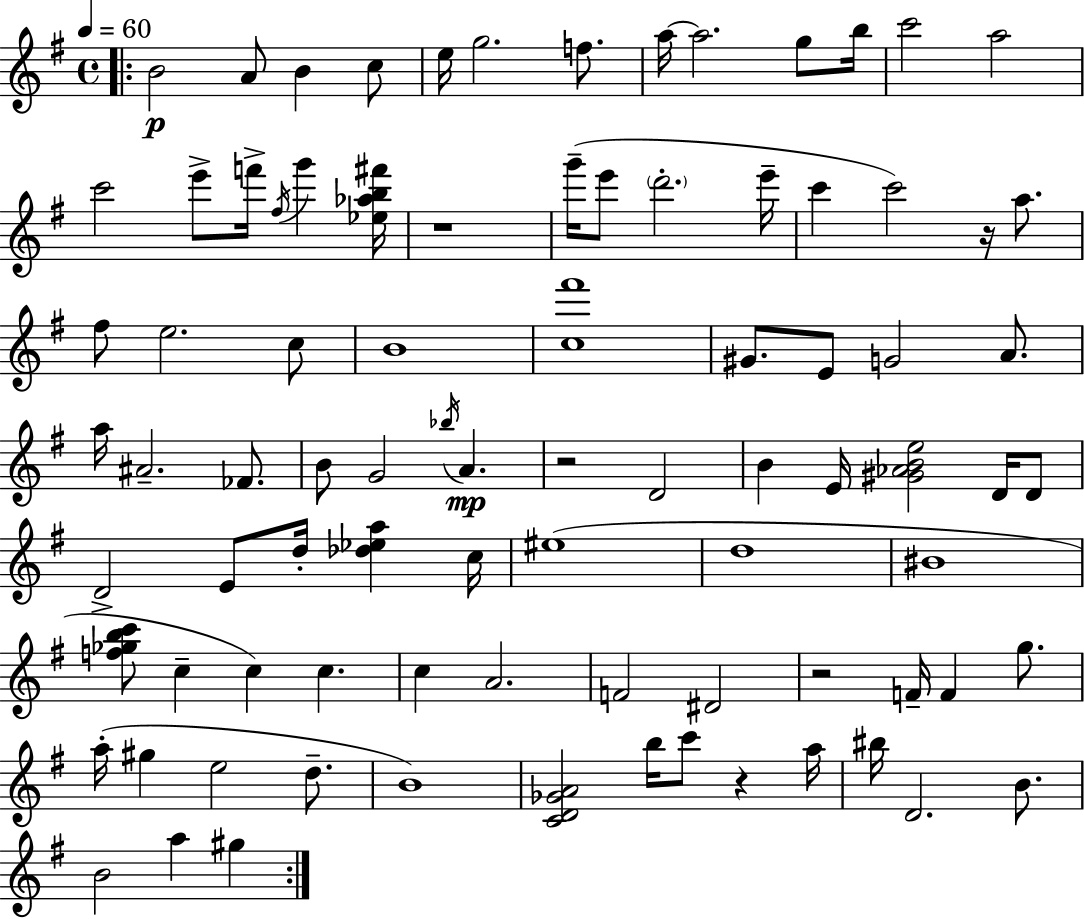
{
  \clef treble
  \time 4/4
  \defaultTimeSignature
  \key e \minor
  \tempo 4 = 60
  \repeat volta 2 { \bar ".|:" b'2\p a'8 b'4 c''8 | e''16 g''2. f''8. | a''16~ a''2. g''8 b''16 | c'''2 a''2 | \break c'''2 e'''8-> f'''16-> \acciaccatura { fis''16 } g'''4 <ees'' aes'' b'' fis'''>16 | r1 | g'''16--( e'''8 \parenthesize d'''2.-. e'''16-- | c'''4 c'''2) r16 a''8. | \break fis''8 e''2. c''8 | b'1 | <c'' fis'''>1 | gis'8. e'8 g'2 a'8. | \break a''16 ais'2.-- fes'8. | b'8 g'2 \acciaccatura { bes''16 } a'4.\mp | r2 d'2 | b'4 e'16 <gis' aes' b' e''>2 d'16 d'8 | \break d'2-> e'8 d''16-. <des'' ees'' a''>4 c''16 | eis''1( | d''1 | bis'1 | \break <f'' ges'' b'' c'''>8 c''4-- c''4) c''4. | c''4 a'2. | f'2 dis'2 | r2 f'16-- f'4 g''8. | \break a''16-.( gis''4 e''2 d''8.-- | b'1) | <c' d' ges' a'>2 b''16 c'''8 r4 a''16 | bis''16 d'2. b'8. | \break b'2 a''4 gis''4 | }
}